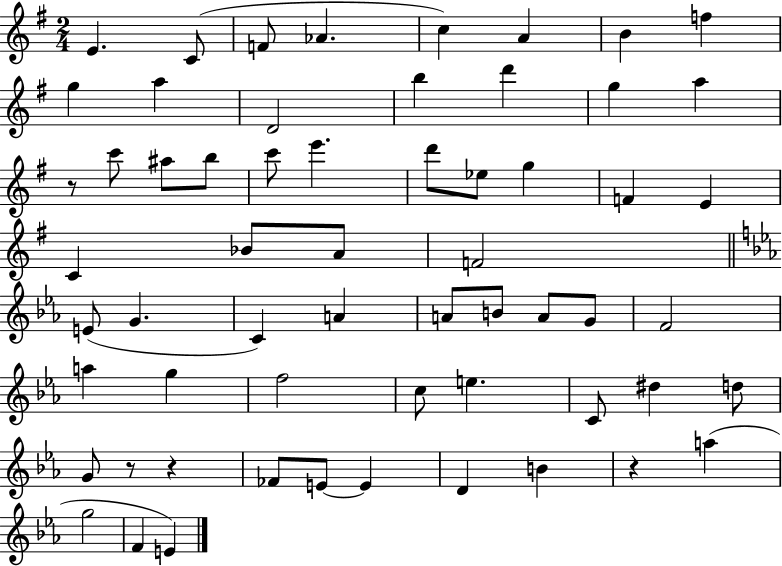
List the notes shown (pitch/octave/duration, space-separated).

E4/q. C4/e F4/e Ab4/q. C5/q A4/q B4/q F5/q G5/q A5/q D4/h B5/q D6/q G5/q A5/q R/e C6/e A#5/e B5/e C6/e E6/q. D6/e Eb5/e G5/q F4/q E4/q C4/q Bb4/e A4/e F4/h E4/e G4/q. C4/q A4/q A4/e B4/e A4/e G4/e F4/h A5/q G5/q F5/h C5/e E5/q. C4/e D#5/q D5/e G4/e R/e R/q Fb4/e E4/e E4/q D4/q B4/q R/q A5/q G5/h F4/q E4/q